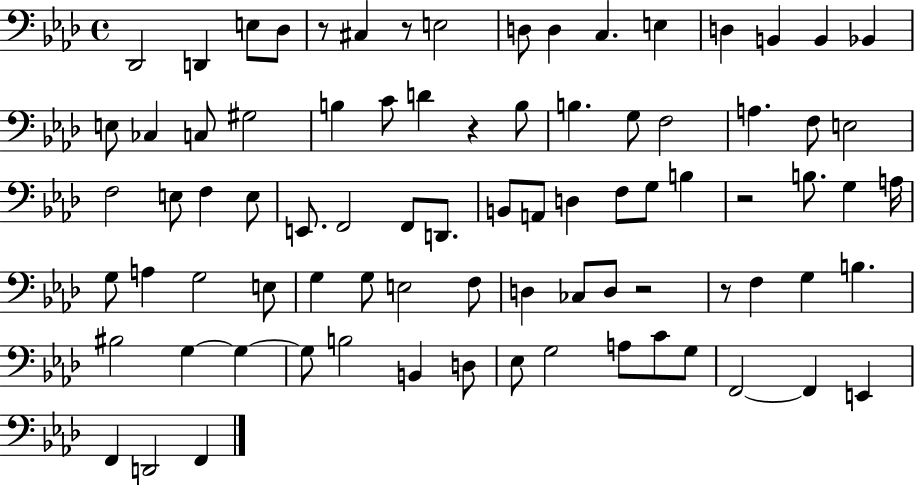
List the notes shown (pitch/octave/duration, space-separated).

Db2/h D2/q E3/e Db3/e R/e C#3/q R/e E3/h D3/e D3/q C3/q. E3/q D3/q B2/q B2/q Bb2/q E3/e Cb3/q C3/e G#3/h B3/q C4/e D4/q R/q B3/e B3/q. G3/e F3/h A3/q. F3/e E3/h F3/h E3/e F3/q E3/e E2/e. F2/h F2/e D2/e. B2/e A2/e D3/q F3/e G3/e B3/q R/h B3/e. G3/q A3/s G3/e A3/q G3/h E3/e G3/q G3/e E3/h F3/e D3/q Cb3/e D3/e R/h R/e F3/q G3/q B3/q. B#3/h G3/q G3/q G3/e B3/h B2/q D3/e Eb3/e G3/h A3/e C4/e G3/e F2/h F2/q E2/q F2/q D2/h F2/q